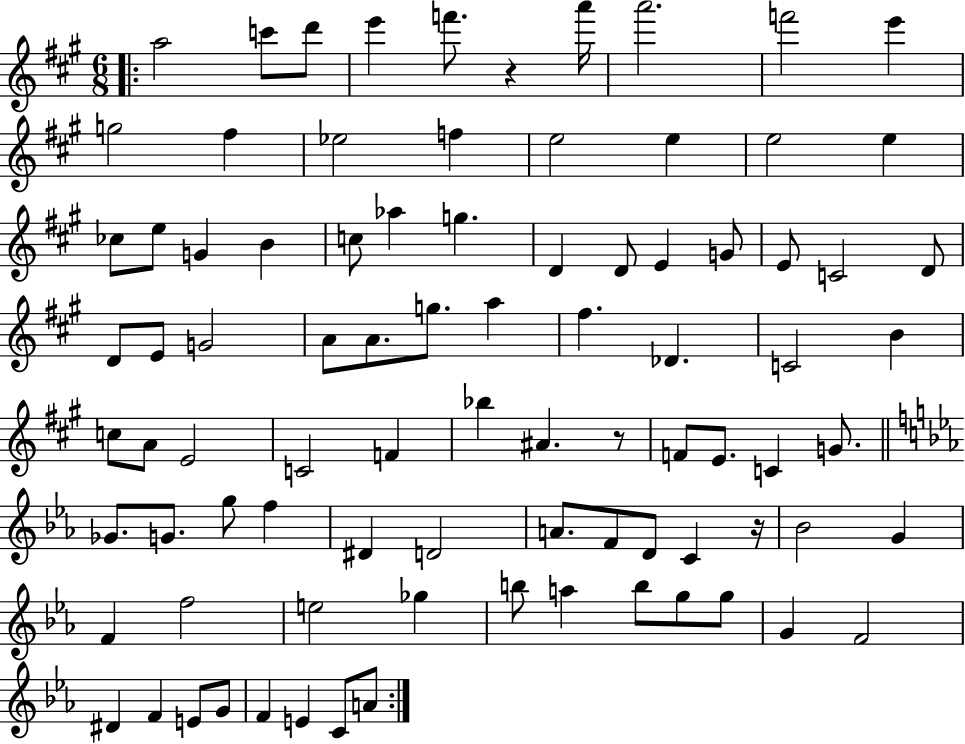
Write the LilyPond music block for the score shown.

{
  \clef treble
  \numericTimeSignature
  \time 6/8
  \key a \major
  \repeat volta 2 { \bar ".|:" a''2 c'''8 d'''8 | e'''4 f'''8. r4 a'''16 | a'''2. | f'''2 e'''4 | \break g''2 fis''4 | ees''2 f''4 | e''2 e''4 | e''2 e''4 | \break ces''8 e''8 g'4 b'4 | c''8 aes''4 g''4. | d'4 d'8 e'4 g'8 | e'8 c'2 d'8 | \break d'8 e'8 g'2 | a'8 a'8. g''8. a''4 | fis''4. des'4. | c'2 b'4 | \break c''8 a'8 e'2 | c'2 f'4 | bes''4 ais'4. r8 | f'8 e'8. c'4 g'8. | \break \bar "||" \break \key c \minor ges'8. g'8. g''8 f''4 | dis'4 d'2 | a'8. f'8 d'8 c'4 r16 | bes'2 g'4 | \break f'4 f''2 | e''2 ges''4 | b''8 a''4 b''8 g''8 g''8 | g'4 f'2 | \break dis'4 f'4 e'8 g'8 | f'4 e'4 c'8 a'8 | }
}